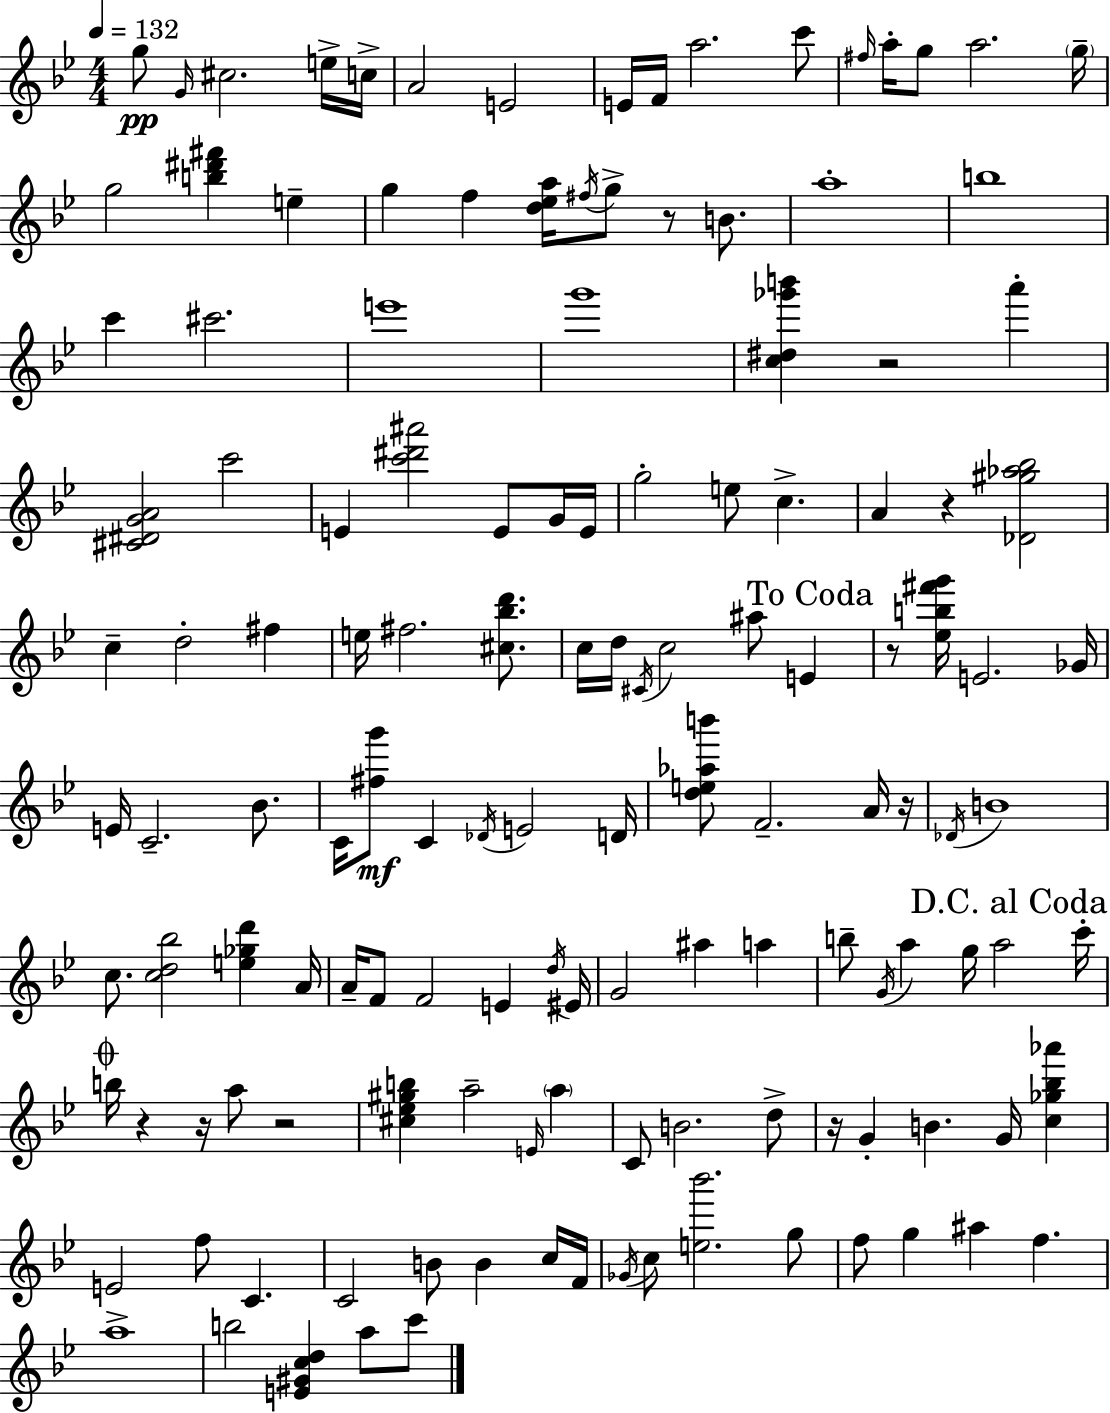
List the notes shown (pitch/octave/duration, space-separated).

G5/e {G4/s} C#5/h. E5/s C5/s A4/h E4/h E4/s F4/s A5/h. C6/e {F#5/s} A5/s G5/e A5/h. G5/s G5/h [B5,D#6,F#6]/q E5/q G5/q F5/q [D5,Eb5,A5]/s {F#5/s} G5/e R/e B4/e. A5/w B5/w C6/q C#6/h. E6/w G6/w [C5,D#5,Gb6,B6]/q R/h A6/q [C#4,D#4,G4,A4]/h C6/h E4/q [C6,D#6,A#6]/h E4/e G4/s E4/s G5/h E5/e C5/q. A4/q R/q [Db4,G#5,Ab5,Bb5]/h C5/q D5/h F#5/q E5/s F#5/h. [C#5,Bb5,D6]/e. C5/s D5/s {C#4/s} C5/h A#5/e E4/q R/e [Eb5,B5,F#6,G6]/s E4/h. Gb4/s E4/s C4/h. Bb4/e. C4/s [F#5,G6]/e C4/q {Db4/s} E4/h D4/s [D5,E5,Ab5,B6]/e F4/h. A4/s R/s {Db4/s} B4/w C5/e. [C5,D5,Bb5]/h [E5,Gb5,D6]/q A4/s A4/s F4/e F4/h E4/q {D5/s} E#4/s G4/h A#5/q A5/q B5/e {G4/s} A5/q G5/s A5/h C6/s B5/s R/q R/s A5/e R/h [C#5,Eb5,G#5,B5]/q A5/h {E4/s} A5/q C4/e B4/h. D5/e R/s G4/q B4/q. G4/s [C5,Gb5,Bb5,Ab6]/q E4/h F5/e C4/q. C4/h B4/e B4/q C5/s F4/s {Gb4/s} C5/e [E5,Bb6]/h. G5/e F5/e G5/q A#5/q F5/q. A5/w B5/h [E4,G#4,C5,D5]/q A5/e C6/e